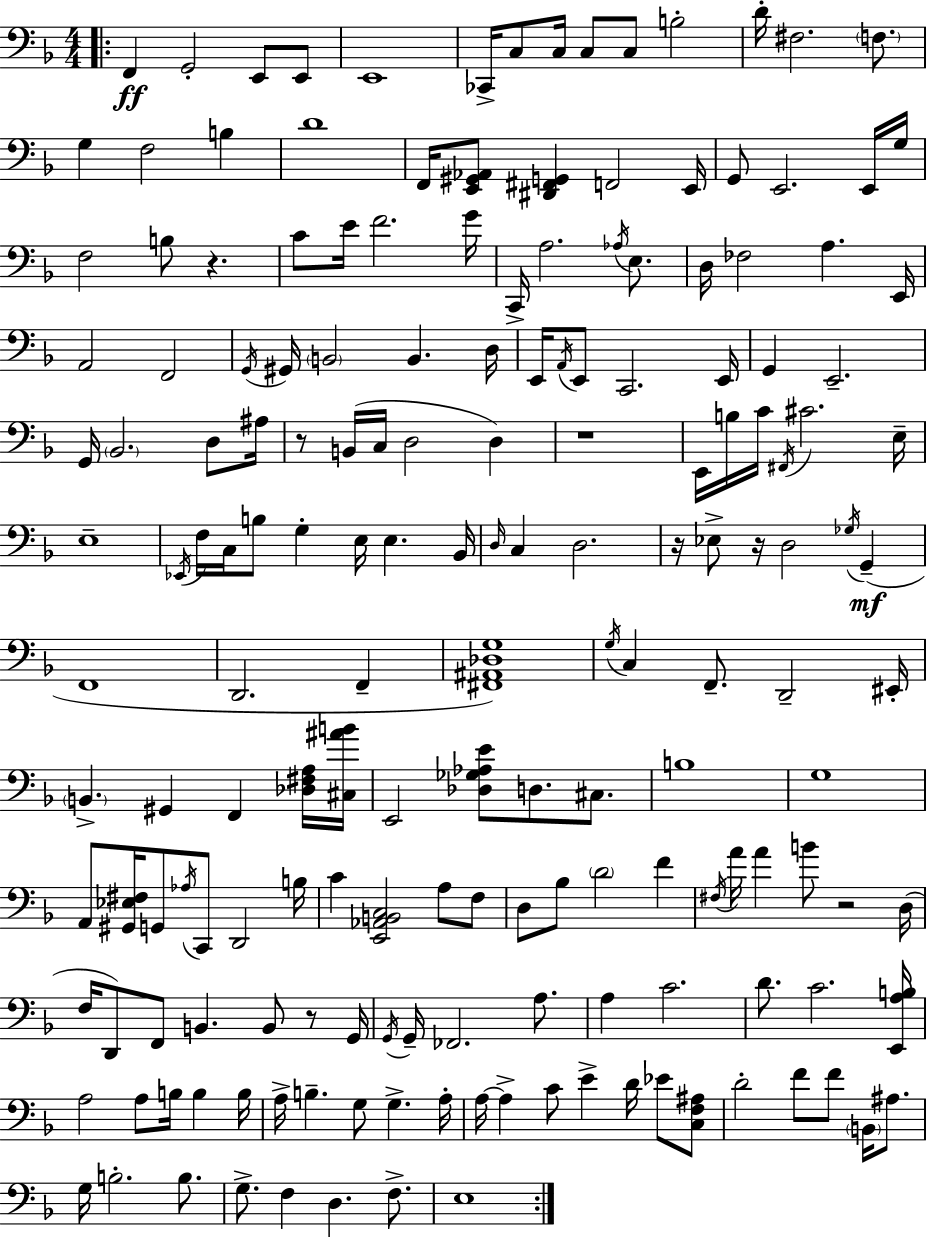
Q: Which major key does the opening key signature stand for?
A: F major